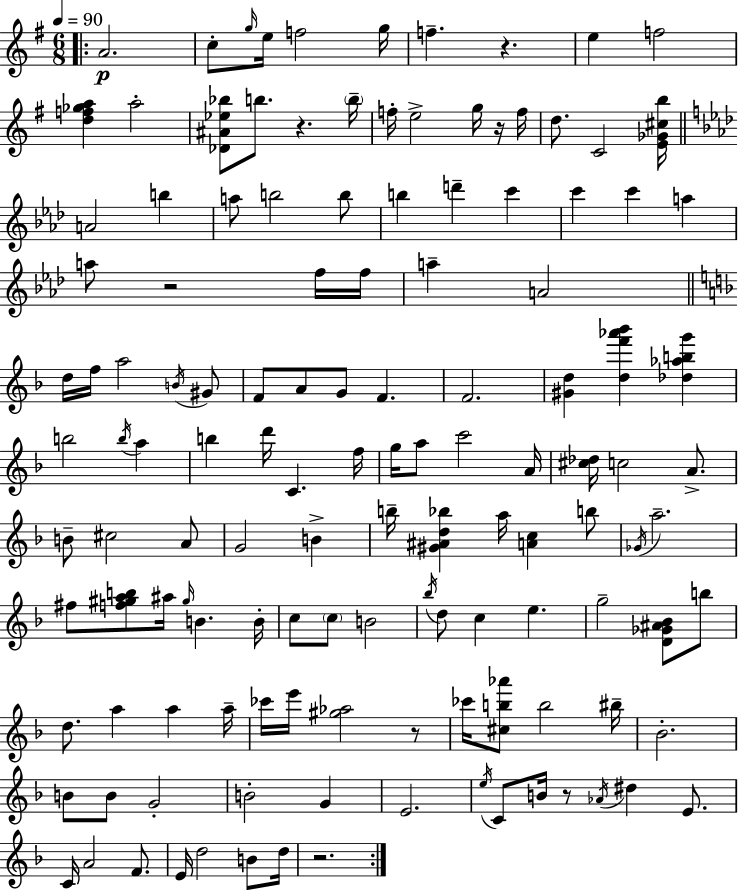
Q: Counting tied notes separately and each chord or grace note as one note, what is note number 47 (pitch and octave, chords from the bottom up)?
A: F4